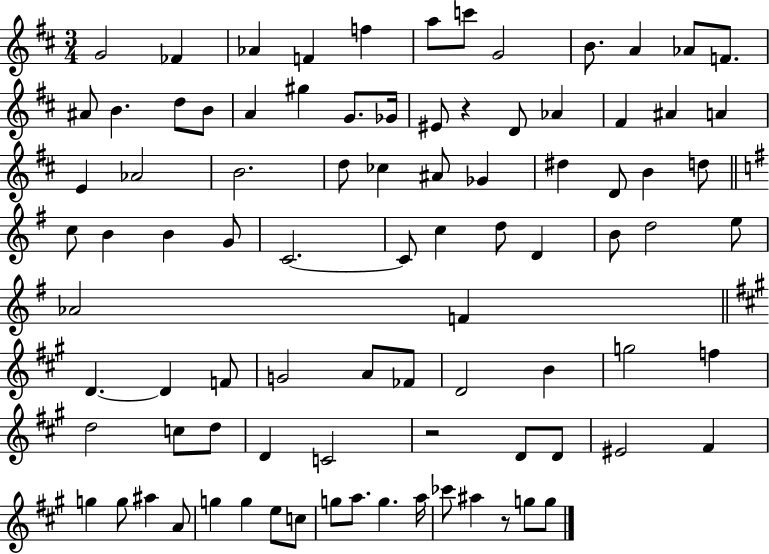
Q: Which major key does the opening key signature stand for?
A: D major